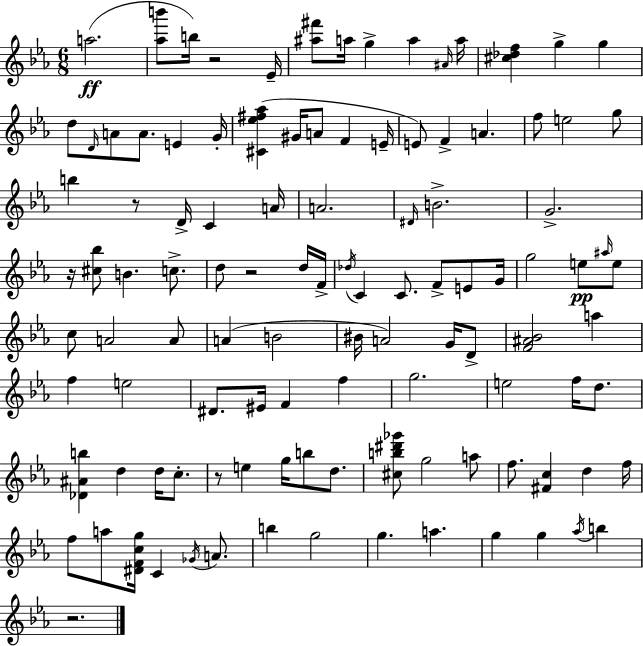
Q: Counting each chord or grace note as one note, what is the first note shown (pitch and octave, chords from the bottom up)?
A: A5